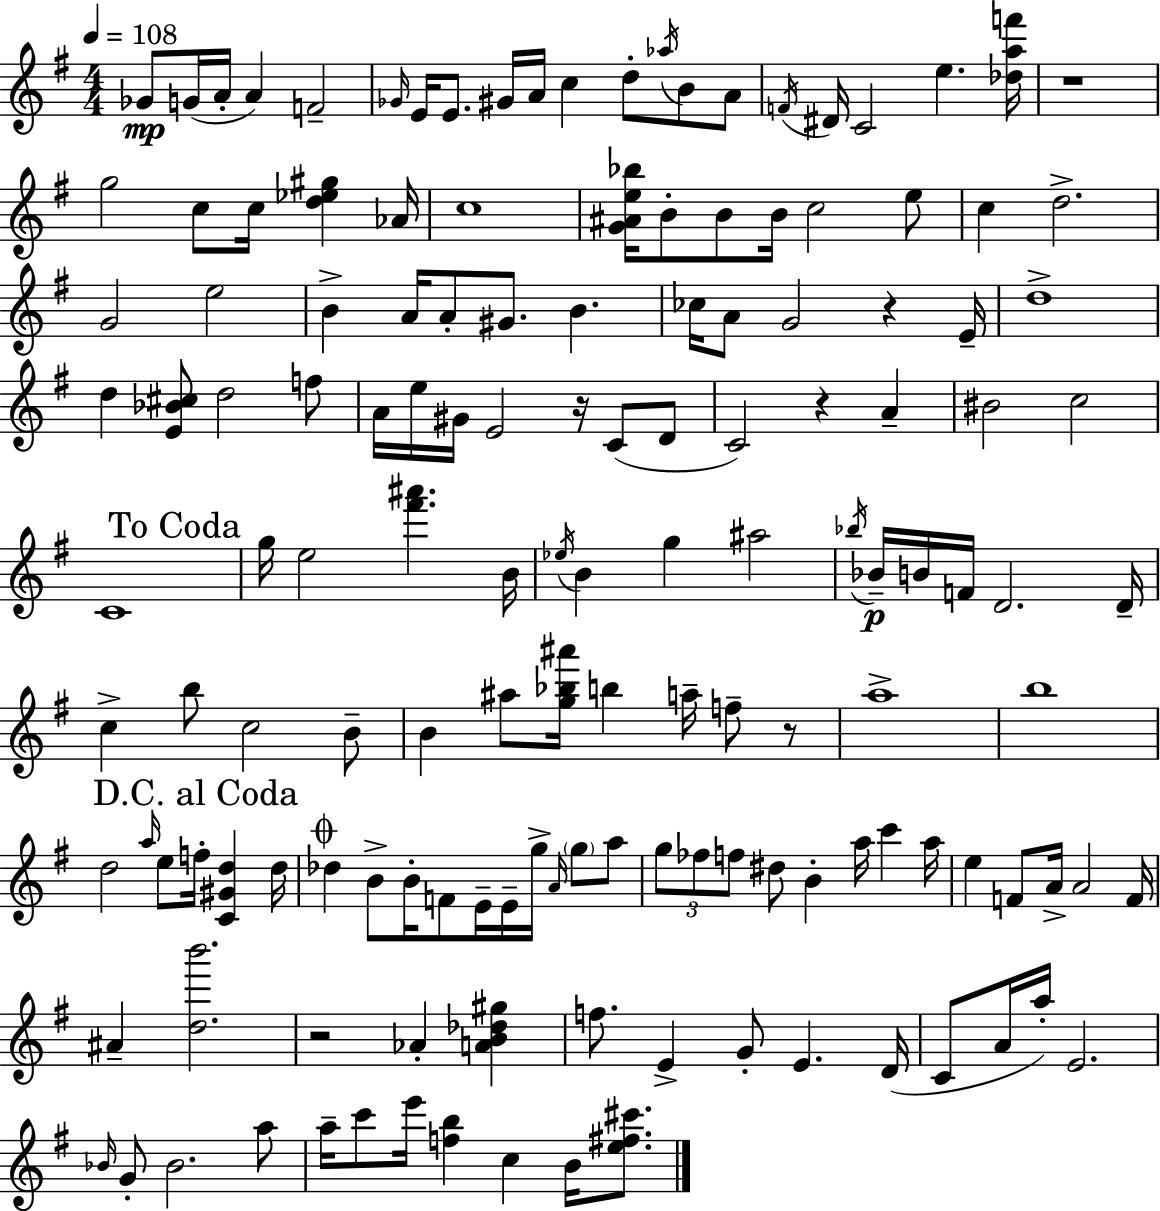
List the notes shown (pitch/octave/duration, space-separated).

Gb4/e G4/s A4/s A4/q F4/h {Gb4/s} E4/s E4/e. G#4/s A4/s C5/q D5/e {Ab5/s} B4/e A4/e {F4/s} D#4/s C4/h E5/q. [Db5,A5,F6]/s R/w G5/h C5/e C5/s [D5,Eb5,G#5]/q Ab4/s C5/w [G4,A#4,E5,Bb5]/s B4/e B4/e B4/s C5/h E5/e C5/q D5/h. G4/h E5/h B4/q A4/s A4/e G#4/e. B4/q. Cb5/s A4/e G4/h R/q E4/s D5/w D5/q [E4,Bb4,C#5]/e D5/h F5/e A4/s E5/s G#4/s E4/h R/s C4/e D4/e C4/h R/q A4/q B#4/h C5/h C4/w G5/s E5/h [F#6,A#6]/q. B4/s {Eb5/s} B4/q G5/q A#5/h {Bb5/s} Bb4/s B4/s F4/s D4/h. D4/s C5/q B5/e C5/h B4/e B4/q A#5/e [G5,Bb5,A#6]/s B5/q A5/s F5/e R/e A5/w B5/w D5/h {A5/s} E5/e F5/s [C4,G#4,D5]/q D5/s Db5/q B4/e B4/s F4/e E4/s E4/s G5/s {A4/s} G5/e A5/e 3(G5/e Fb5/e F5/e) D#5/e B4/q A5/s C6/q A5/s E5/q F4/e A4/s A4/h F4/s A#4/q [D5,B6]/h. R/h Ab4/q [A4,B4,Db5,G#5]/q F5/e. E4/q G4/e E4/q. D4/s C4/e A4/s A5/s E4/h. {Bb4/s} G4/e Bb4/h. A5/e A5/s C6/e E6/s [F5,B5]/q C5/q B4/s [E5,F#5,C#6]/e.